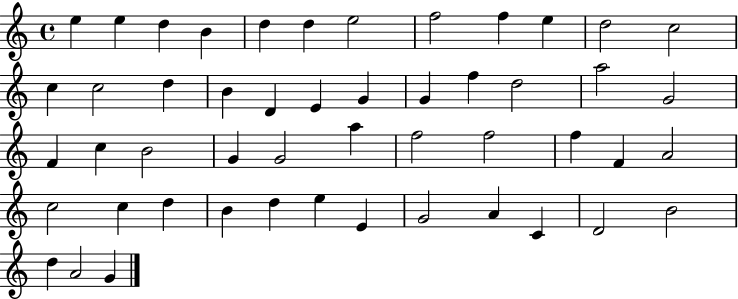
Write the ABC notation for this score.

X:1
T:
M:C
L:1/8
K:C
e2 e2 d2 B2 | d2 d2 e4 | f4 f2 e2 | d4 c4 |
c2 c4 d2 | B2 D2 E2 G2 | G2 f2 d4 | a4 G4 |
F2 c2 B4 | G2 G4 a2 | f4 f4 | f2 F2 A4 |
c4 c2 d2 | B2 d2 e2 E2 | G4 A2 C2 | D4 B4 |
d2 A4 G2 |]